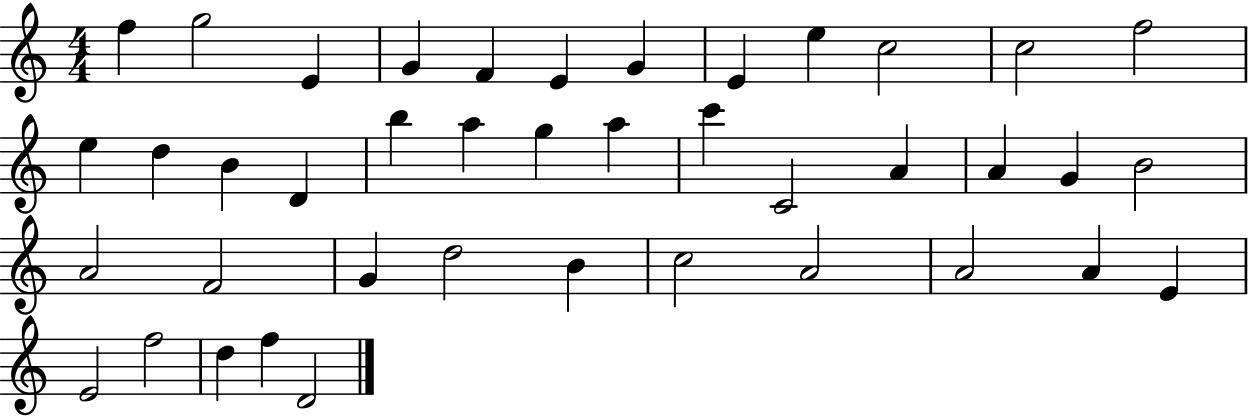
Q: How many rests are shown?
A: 0